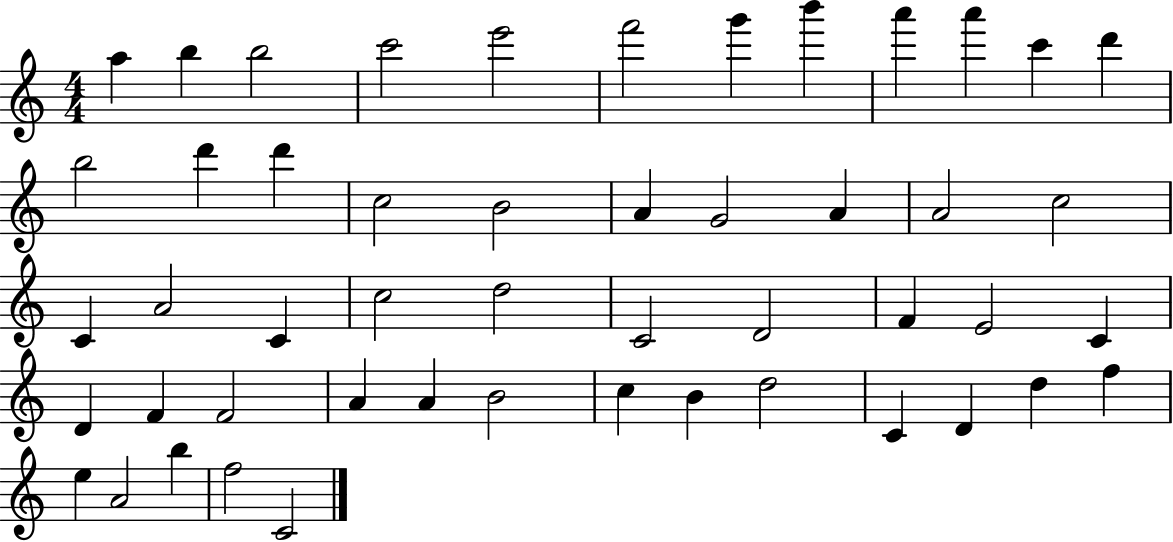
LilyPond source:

{
  \clef treble
  \numericTimeSignature
  \time 4/4
  \key c \major
  a''4 b''4 b''2 | c'''2 e'''2 | f'''2 g'''4 b'''4 | a'''4 a'''4 c'''4 d'''4 | \break b''2 d'''4 d'''4 | c''2 b'2 | a'4 g'2 a'4 | a'2 c''2 | \break c'4 a'2 c'4 | c''2 d''2 | c'2 d'2 | f'4 e'2 c'4 | \break d'4 f'4 f'2 | a'4 a'4 b'2 | c''4 b'4 d''2 | c'4 d'4 d''4 f''4 | \break e''4 a'2 b''4 | f''2 c'2 | \bar "|."
}